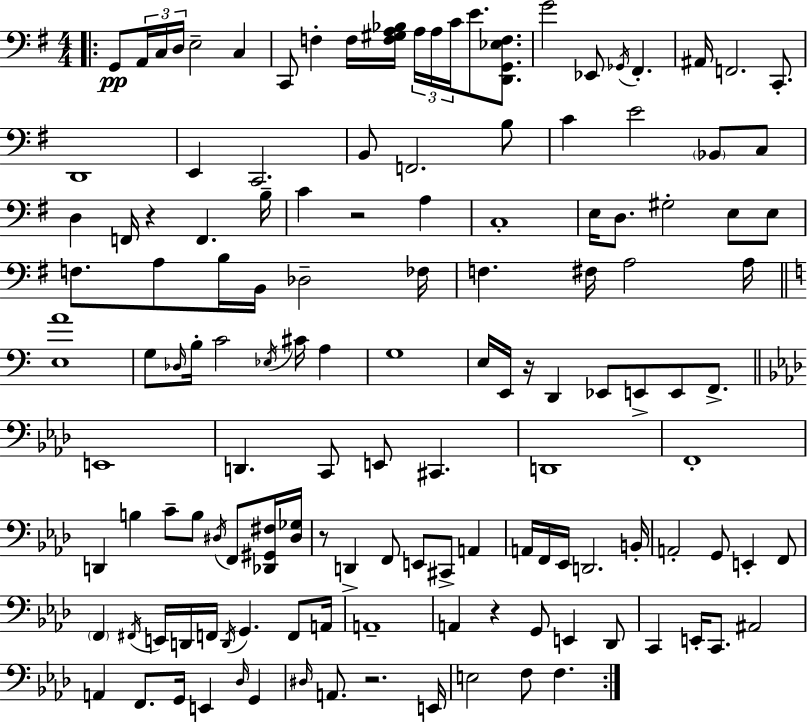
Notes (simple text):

G2/e 3(A2/s C3/s D3/s) E3/h C3/q C2/e F3/q F3/s [F3,G#3,A3,Bb3]/s 3(A3/s A3/s C4/s) E4/e. [D2,G2,Eb3,F3]/e. G4/h Eb2/e {Gb2/s} F#2/q. A#2/s F2/h. C2/e. D2/w E2/q C2/h. B2/e F2/h. B3/e C4/q E4/h Bb2/e C3/e D3/q F2/s R/q F2/q. B3/s C4/q R/h A3/q C3/w E3/s D3/e. G#3/h E3/e E3/e F3/e. A3/e B3/s B2/s Db3/h Fb3/s F3/q. F#3/s A3/h A3/s [E3,A4]/w G3/e {Db3/s} B3/s C4/h {Eb3/s} C#4/s A3/q G3/w E3/s E2/s R/s D2/q Eb2/e E2/e E2/e F2/e. E2/w D2/q. C2/e E2/e C#2/q. D2/w F2/w D2/q B3/q C4/e B3/e {D#3/s} F2/e [Db2,G#2,F#3]/s [D#3,Gb3]/s R/e D2/q F2/e E2/e C#2/e A2/q A2/s F2/s Eb2/s D2/h. B2/s A2/h G2/e E2/q F2/e F2/q {F#2/s} E2/s D2/s F2/s {D2/s} G2/q. F2/e A2/s A2/w A2/q R/q G2/e E2/q Db2/e C2/q E2/s C2/e. A#2/h A2/q F2/e. G2/s E2/q {Db3/s} G2/q {D#3/s} A2/e. R/h. E2/s E3/h F3/e F3/q.